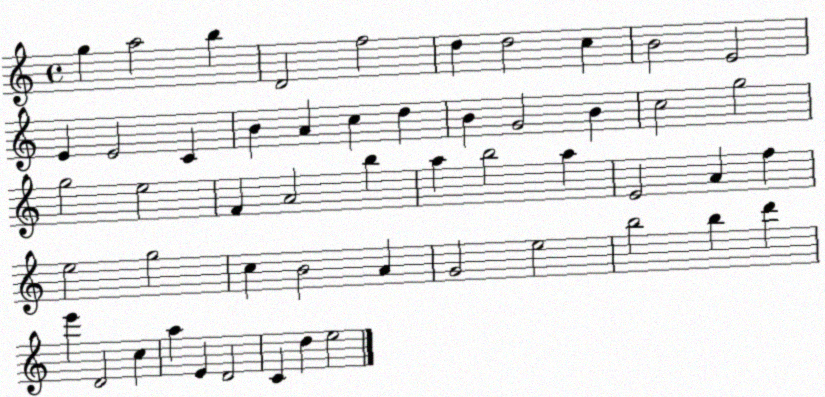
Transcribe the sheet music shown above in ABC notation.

X:1
T:
M:C
L:1/8
K:C
g2 a4 b2 | D4 f4 | d2 d4 c2 | B4 E4 |
E2 E4 C2 | B2 A2 c2 d2 | B2 G4 B2 | c4 g4 |
g4 e4 | F2 A4 b2 | a2 b4 a2 | E4 A2 f2 |
e4 g4 | c2 B4 A2 | G4 e4 | b4 b2 d'2 |
e'2 D4 c2 | a2 E2 D4 | C2 d2 e4 |]